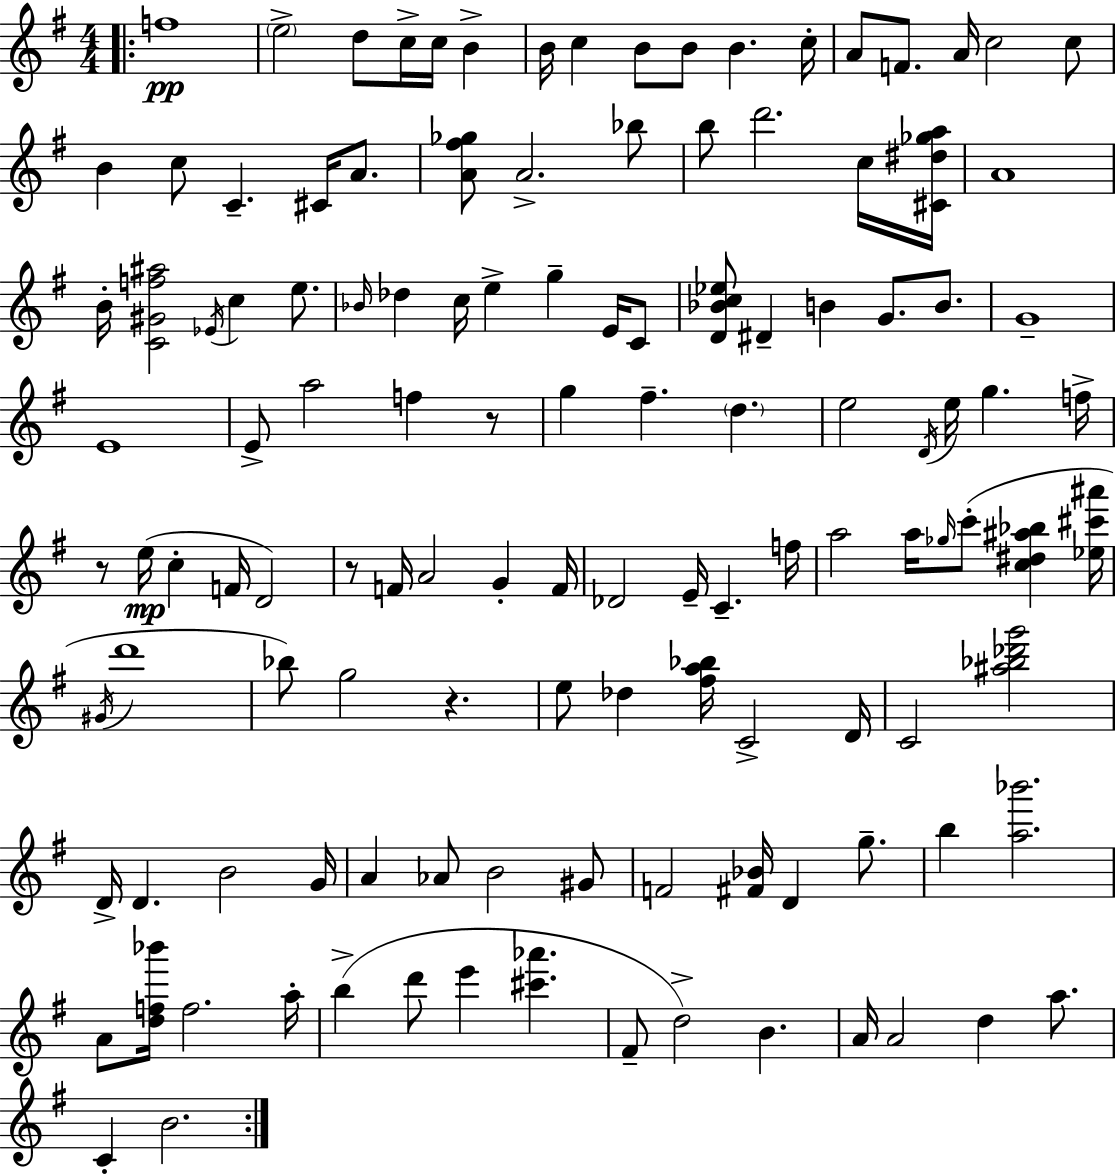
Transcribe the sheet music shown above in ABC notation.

X:1
T:
M:4/4
L:1/8
K:Em
|: !pp!=f8 | !accent!e4 d !accent!c/2 c/2 !accent!B2 | B/2 c2 B B B3 .c/2 | A =F3/2 A/2 c4 c |
B2 c !tenuto!C3 ^C/2 A3/2 | [Af_g] !accent!A6 _b | b d'6 c/2 [^C^d_ga]/2 | A8 |
.B/2 [C^G=f^a]4 {/_E/2} c2 =e3/2 | {_B/2} _d2 c/2 !accent!e2 !tenuto!g2 E/2 C | [D_Bc_e] !tenuto!^D2 =B2 G3/2 =B3/2 | !tenuto!G8 |
E8 | !accent!E a4 =f2 z | g2 !tenuto!f3 d3 | e4 {/D/2} e/2 g3 !accent!=f/2 |
z (!mp!e/2 .c2 =F/2 D4) | z =F/2 A4 .G2 =F/2 | _D4 !tenuto!E/2 !tenuto!C3 =f/2 | a4 a/2 {_g/2} (.c' [c^d^a_b]2 [_e^c'^a']/2 |
{/^G/2} d'8 | _b) g4 z3 | e _d2 [fa_b]/2 !accent!C4 =D/2 | C4 [^a_b_d'g']4 |
!accent!D/2 D3 B4 G/2 | A2 _A B4 ^G | =F4 [^F_B]/2 D2 !tenuto!g3/2 | b2 [a_b']6 |
A [d=f_b']/2 =f6 .a/2 | (!accent!b2 d' e'2 [^c'_a']3 | !tenuto!F !accent!d4) B3 | A/2 A4 d2 a3/2 |
.C2 B6 :|